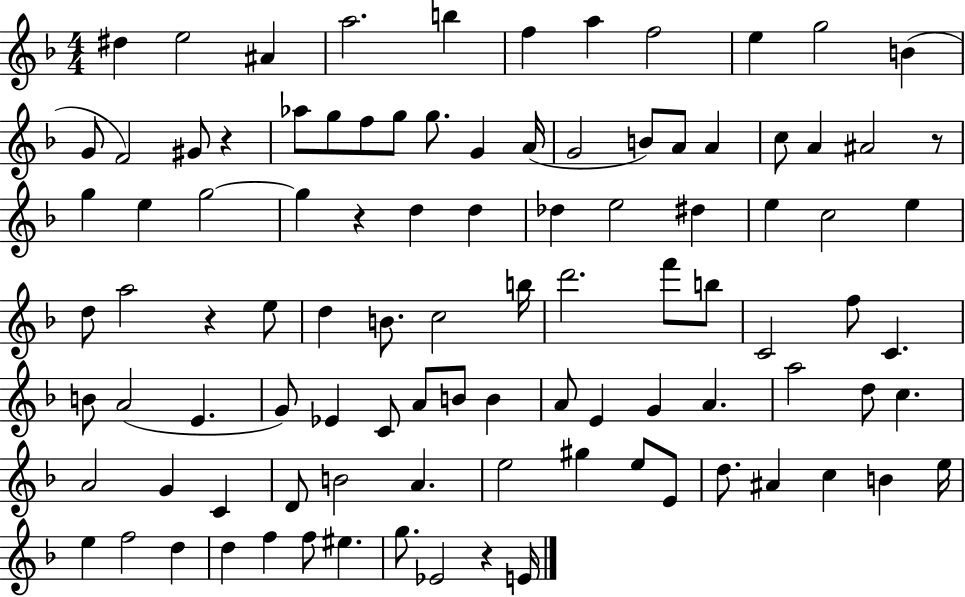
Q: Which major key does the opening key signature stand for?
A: F major